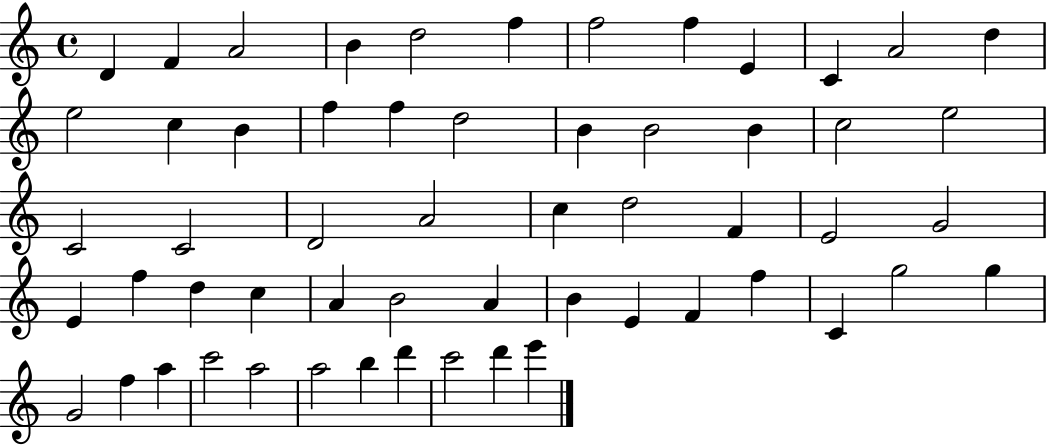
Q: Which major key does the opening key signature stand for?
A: C major